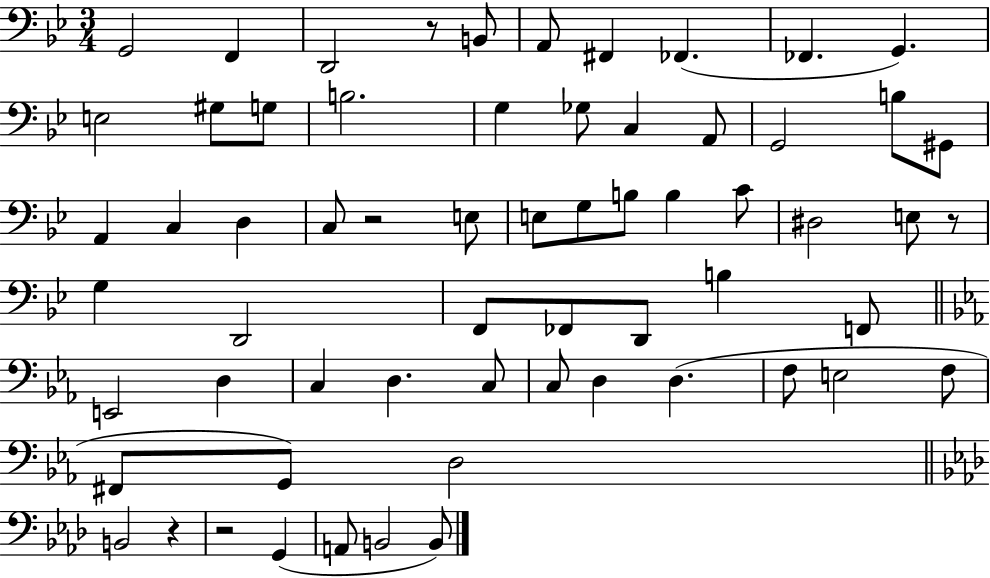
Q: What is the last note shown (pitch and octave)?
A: B2